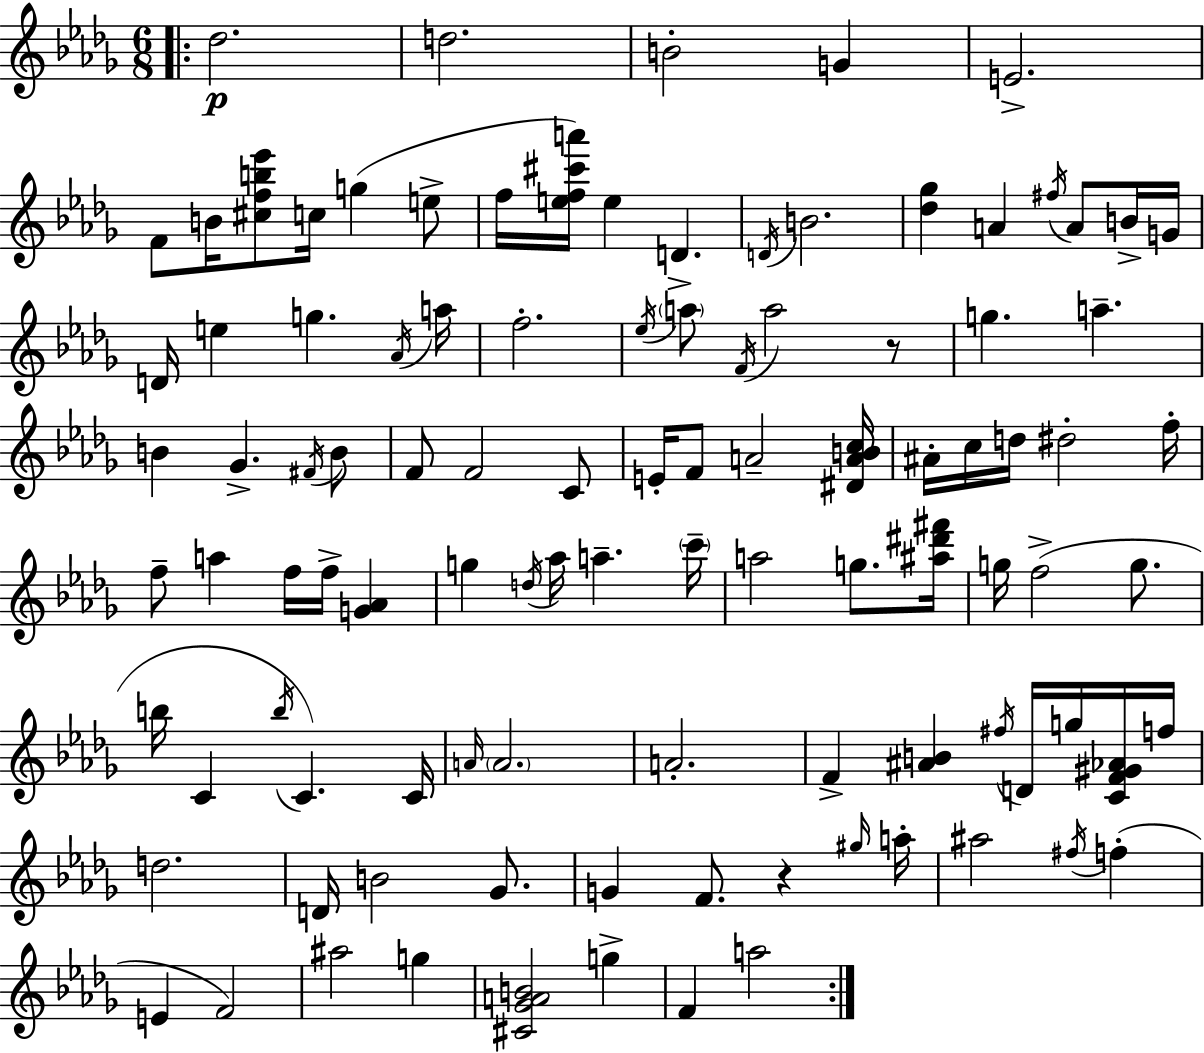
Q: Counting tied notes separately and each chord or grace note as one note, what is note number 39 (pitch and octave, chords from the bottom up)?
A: B4